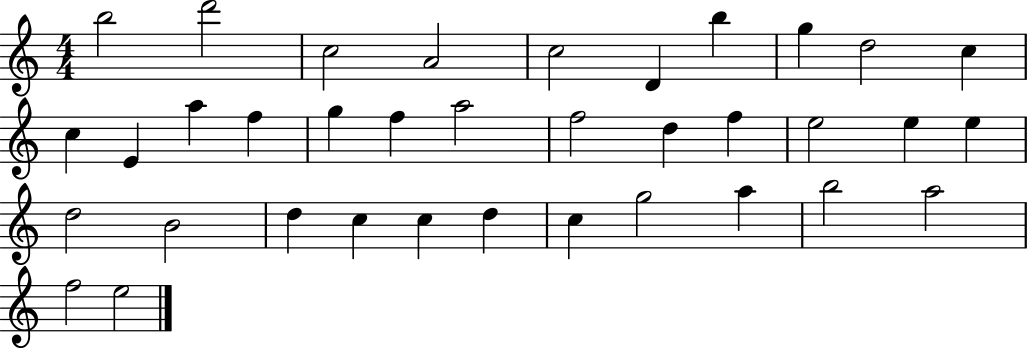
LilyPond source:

{
  \clef treble
  \numericTimeSignature
  \time 4/4
  \key c \major
  b''2 d'''2 | c''2 a'2 | c''2 d'4 b''4 | g''4 d''2 c''4 | \break c''4 e'4 a''4 f''4 | g''4 f''4 a''2 | f''2 d''4 f''4 | e''2 e''4 e''4 | \break d''2 b'2 | d''4 c''4 c''4 d''4 | c''4 g''2 a''4 | b''2 a''2 | \break f''2 e''2 | \bar "|."
}